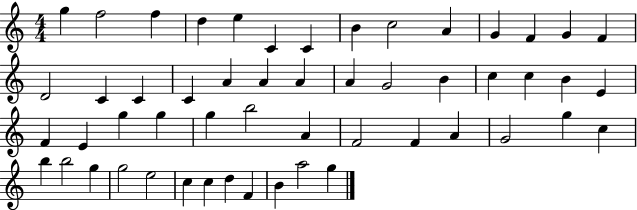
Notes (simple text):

G5/q F5/h F5/q D5/q E5/q C4/q C4/q B4/q C5/h A4/q G4/q F4/q G4/q F4/q D4/h C4/q C4/q C4/q A4/q A4/q A4/q A4/q G4/h B4/q C5/q C5/q B4/q E4/q F4/q E4/q G5/q G5/q G5/q B5/h A4/q F4/h F4/q A4/q G4/h G5/q C5/q B5/q B5/h G5/q G5/h E5/h C5/q C5/q D5/q F4/q B4/q A5/h G5/q